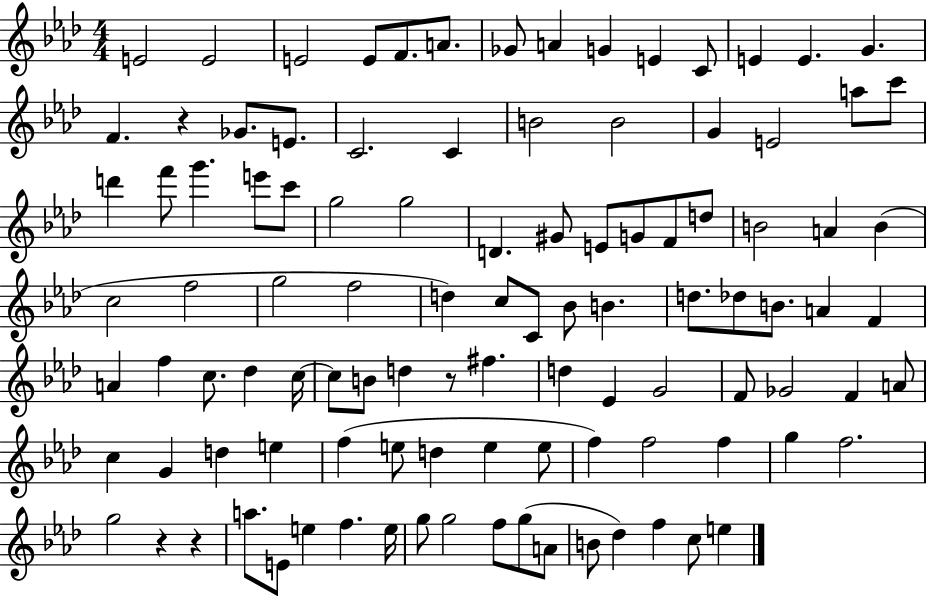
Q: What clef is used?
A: treble